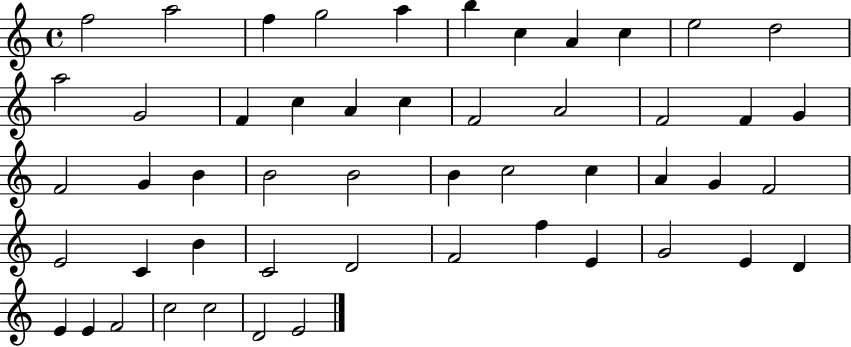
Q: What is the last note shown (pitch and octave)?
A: E4